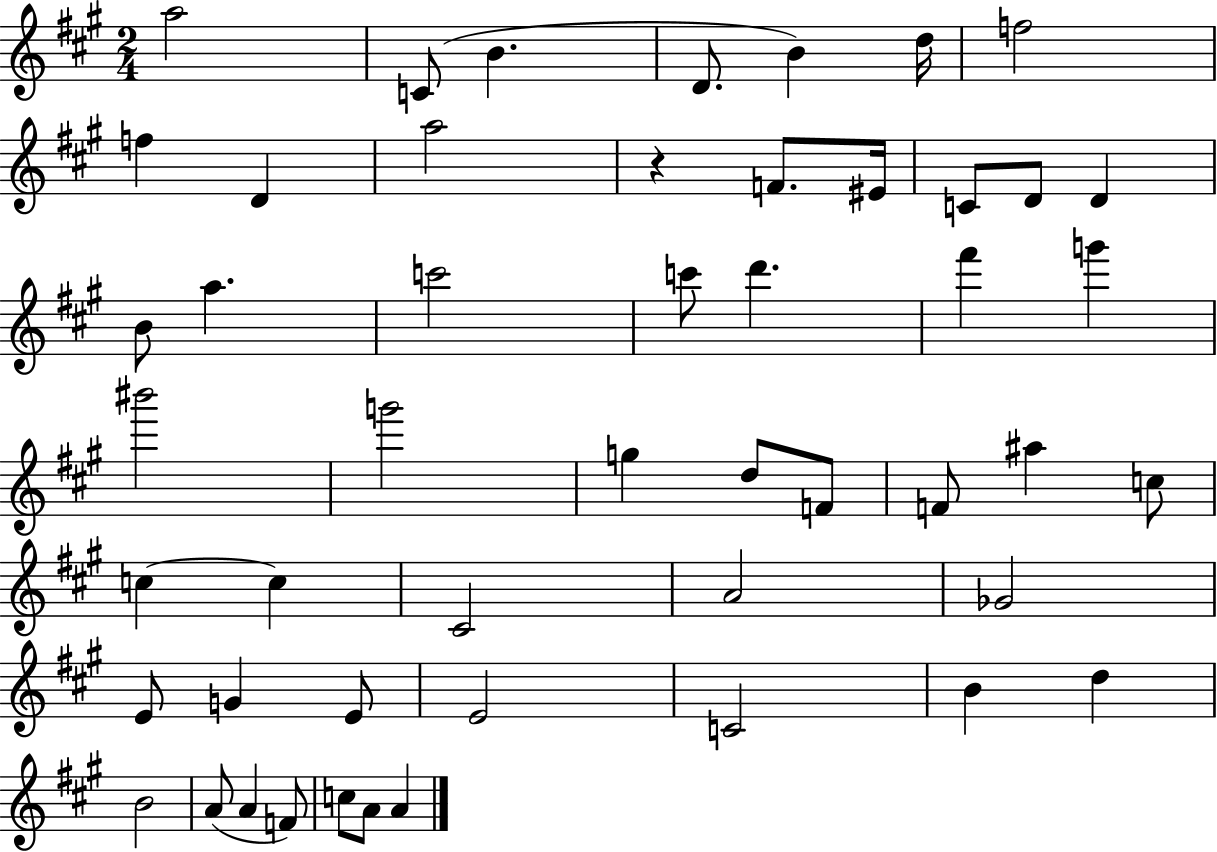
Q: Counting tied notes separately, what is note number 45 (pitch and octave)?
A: A4